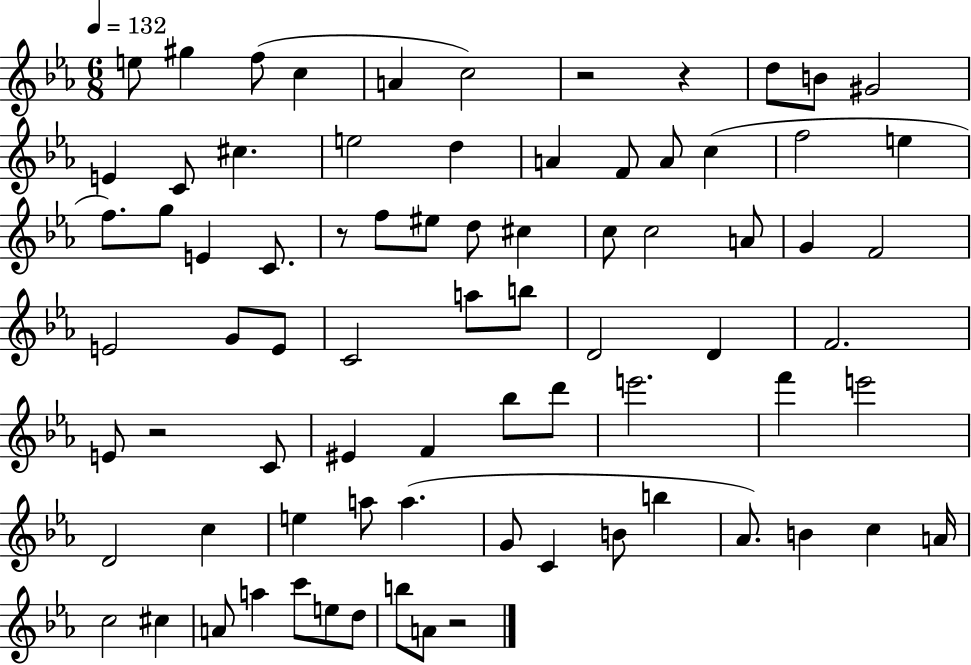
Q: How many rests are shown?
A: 5